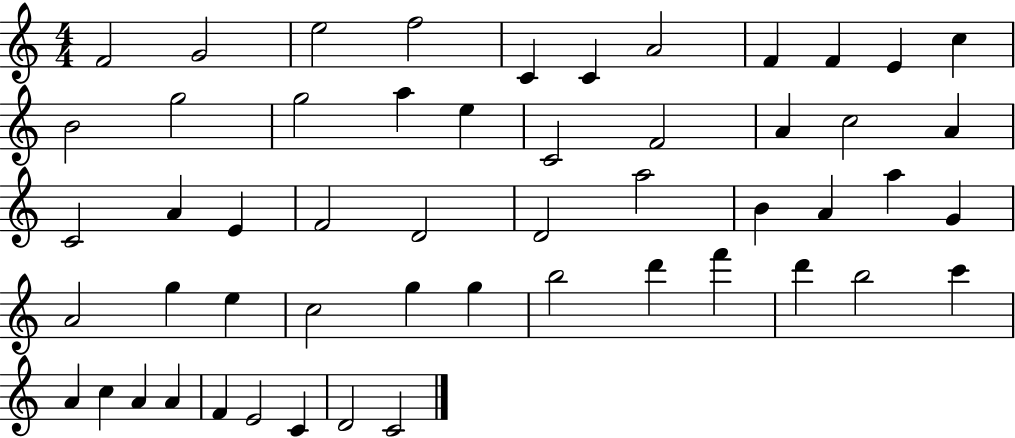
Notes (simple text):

F4/h G4/h E5/h F5/h C4/q C4/q A4/h F4/q F4/q E4/q C5/q B4/h G5/h G5/h A5/q E5/q C4/h F4/h A4/q C5/h A4/q C4/h A4/q E4/q F4/h D4/h D4/h A5/h B4/q A4/q A5/q G4/q A4/h G5/q E5/q C5/h G5/q G5/q B5/h D6/q F6/q D6/q B5/h C6/q A4/q C5/q A4/q A4/q F4/q E4/h C4/q D4/h C4/h